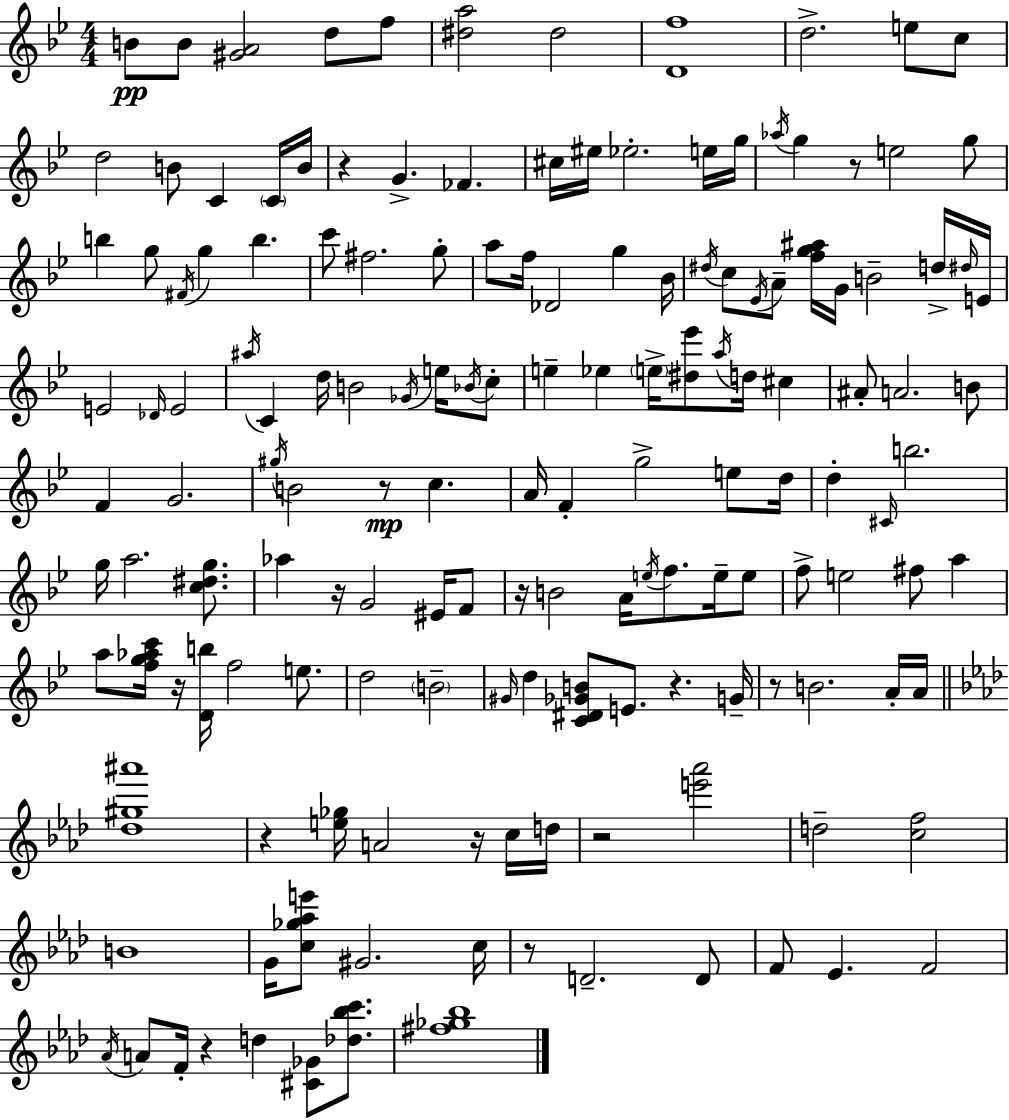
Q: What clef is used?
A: treble